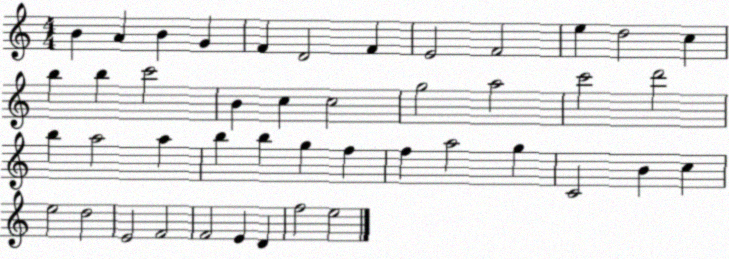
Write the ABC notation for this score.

X:1
T:
M:4/4
L:1/8
K:C
B2 A2 B2 G2 | F2 D4 F2 | E4 F4 | e2 d4 c2 |
b2 b2 c'4 | B2 c2 c4 | g4 a4 | c'4 d'4 |
b2 a4 a2 | b2 b2 g2 f2 | f2 a4 g2 | C4 B2 c2 |
e4 d4 | E4 F4 | F4 E2 D2 | f4 e4 |]